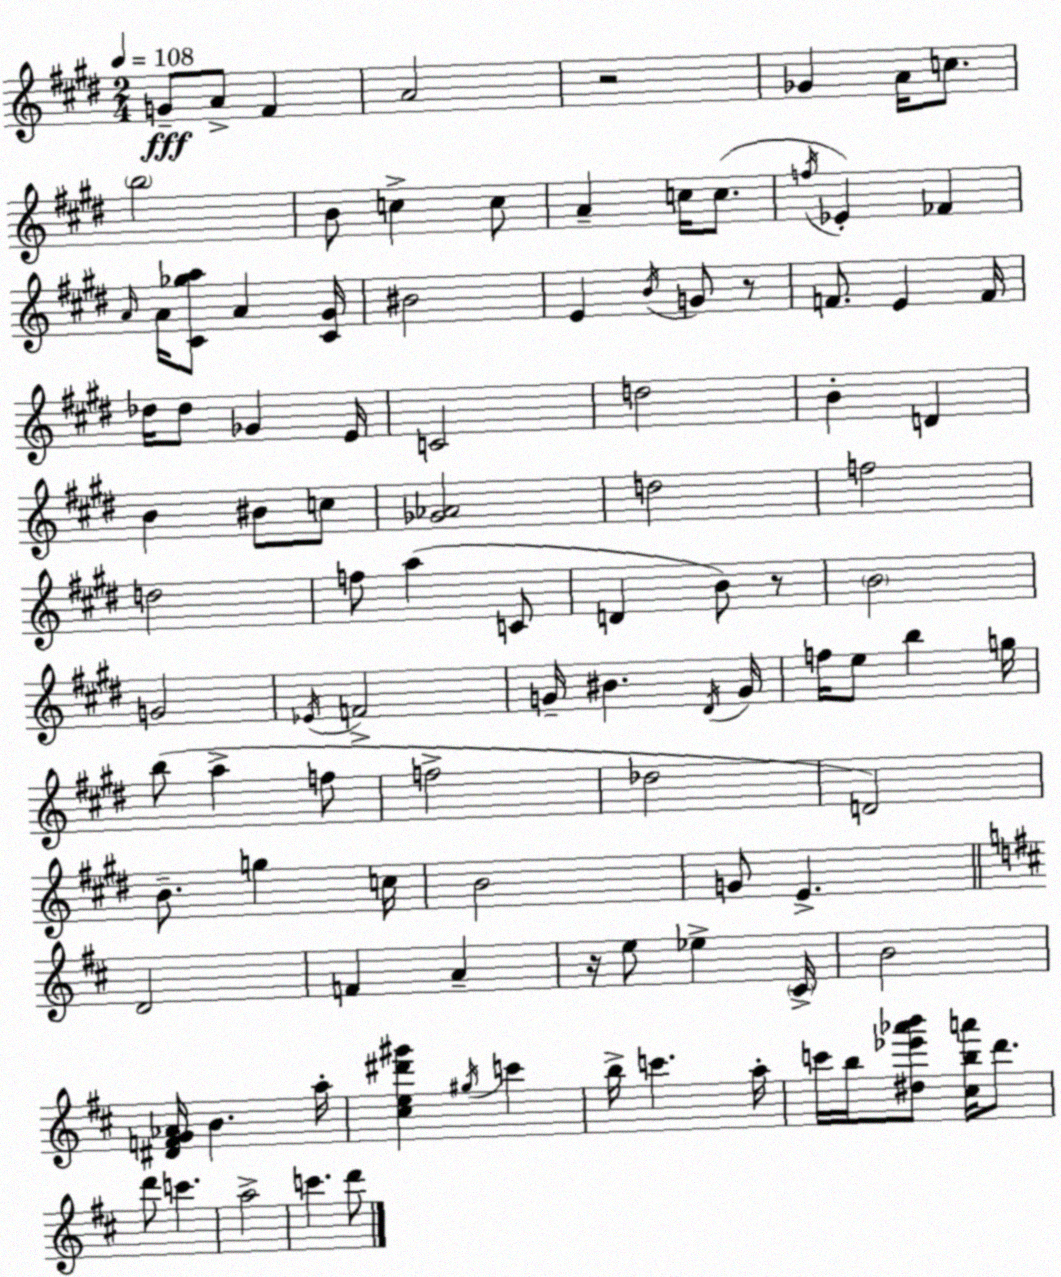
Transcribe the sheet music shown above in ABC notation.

X:1
T:
M:2/4
L:1/8
Q:1/4=108
K:E
!fff!!tenuto!=G !accent!A F2 | A4 | z4 | _G2 A/2 =c3/2 |
b4 | B !accent!=c2 =c | !tenuto!A2 =c/2 (=c3/2 | {/=f/2} ._E2) _F2 |
{A/2} A/2 [C_ga] A2 [C^G]/2 | ^B4 | E2 {/B/2} =G z | =F3/2 E2 =F/2 |
_d/2 _d _G2 E/2 | =C4 | =d4 | .B2 =D2 |
B2 ^B =c | [_G_A]4 | =d4 | =f4 |
=d4 | =f (a2 =C | =D2 B) z | B4 |
=G4 | {/_E/2} !accent!=F4 | !tenuto!=G/2 ^B3 {/D/2} =G/2 | =f/2 e b2 =g/2 |
(b !accent!a2 =f | !accent!=f4 | _d4 | =D4) |
!tenuto!B3/2 =g2 =c/2 | B4 | =G !accent!E3 ||
K:D
D4 | =F2 !tenuto!A2 | z/2 e !accent!_e2 !accent!C/2 | B4 |
[^D=FG_A]/2 B3 .=a/2 | [ce^d'^g']2 {/^g/2} =c'2 | !accent!b/2 =c'3 .a/2 | =c'/2 b/2 [^d_e'_a'b'] [^cb=a']/2 =d'3/2 |
d' =c'3 | !accent!a4 | =c'3 d' |]